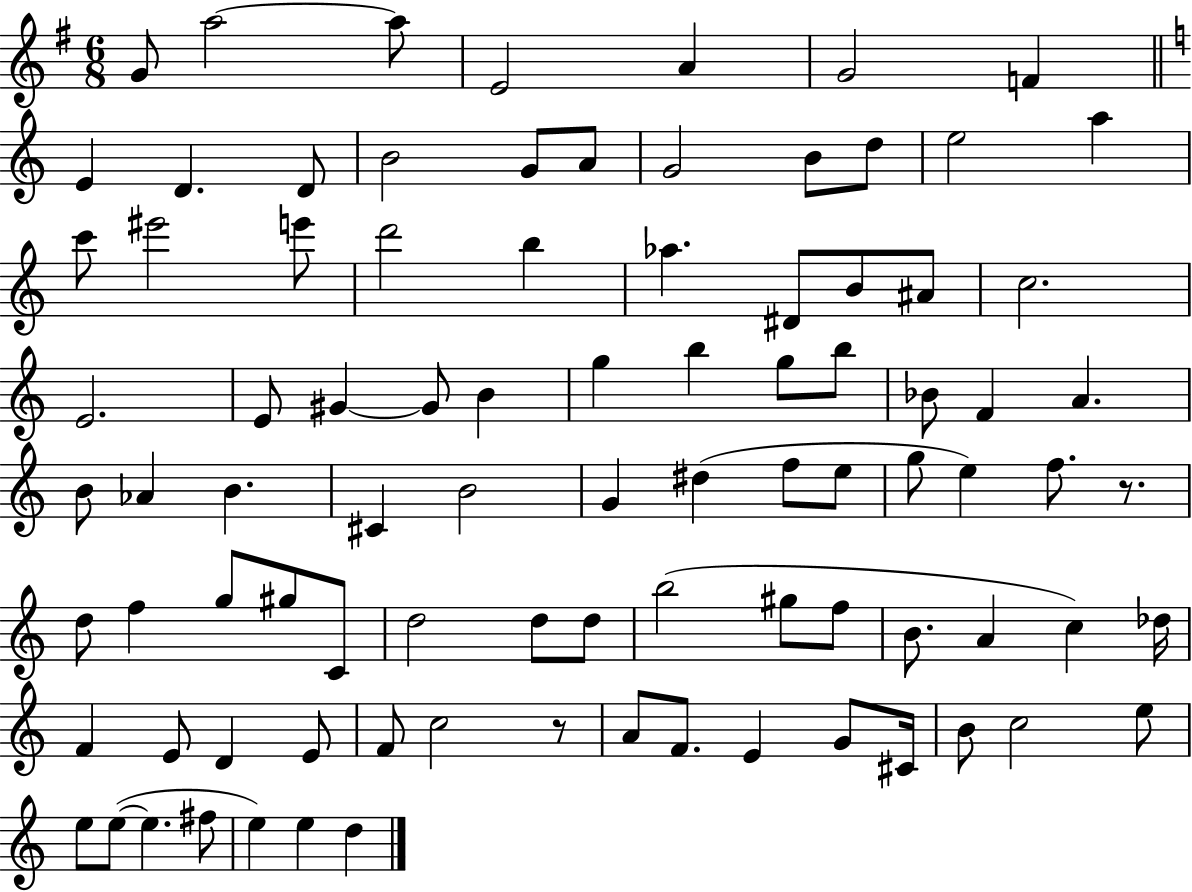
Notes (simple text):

G4/e A5/h A5/e E4/h A4/q G4/h F4/q E4/q D4/q. D4/e B4/h G4/e A4/e G4/h B4/e D5/e E5/h A5/q C6/e E#6/h E6/e D6/h B5/q Ab5/q. D#4/e B4/e A#4/e C5/h. E4/h. E4/e G#4/q G#4/e B4/q G5/q B5/q G5/e B5/e Bb4/e F4/q A4/q. B4/e Ab4/q B4/q. C#4/q B4/h G4/q D#5/q F5/e E5/e G5/e E5/q F5/e. R/e. D5/e F5/q G5/e G#5/e C4/e D5/h D5/e D5/e B5/h G#5/e F5/e B4/e. A4/q C5/q Db5/s F4/q E4/e D4/q E4/e F4/e C5/h R/e A4/e F4/e. E4/q G4/e C#4/s B4/e C5/h E5/e E5/e E5/e E5/q. F#5/e E5/q E5/q D5/q